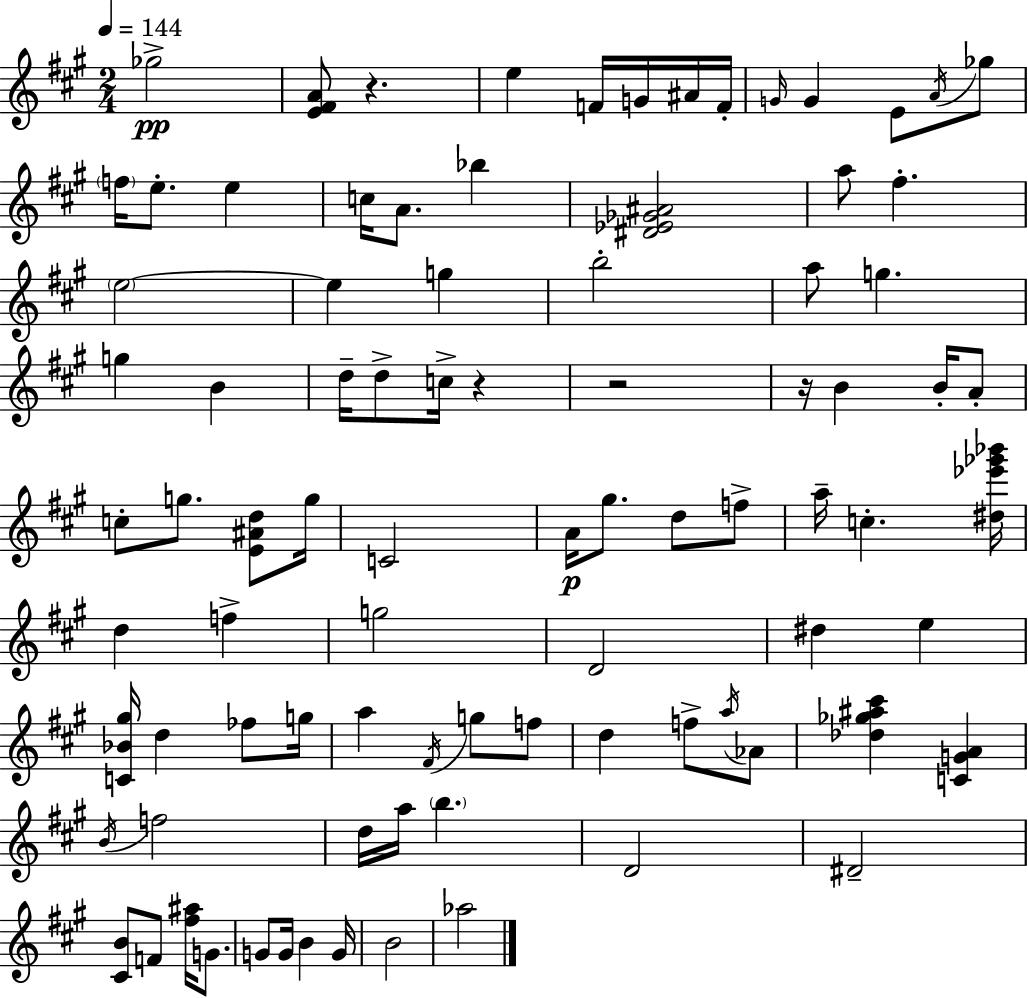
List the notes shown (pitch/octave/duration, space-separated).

Gb5/h [E4,F#4,A4]/e R/q. E5/q F4/s G4/s A#4/s F4/s {G4/s} G4/q E4/e {A4/s} Gb5/e F5/s E5/e. E5/q C5/s A4/e. Bb5/q [D#4,Eb4,Gb4,A#4]/h A5/e F#5/q. E5/h E5/q G5/q B5/h A5/e G5/q. G5/q B4/q D5/s D5/e C5/s R/q R/h R/s B4/q B4/s A4/e C5/e G5/e. [E4,A#4,D5]/e G5/s C4/h A4/s G#5/e. D5/e F5/e A5/s C5/q. [D#5,Eb6,Gb6,Bb6]/s D5/q F5/q G5/h D4/h D#5/q E5/q [C4,Bb4,G#5]/s D5/q Fb5/e G5/s A5/q {F#4/s} G5/e F5/e D5/q F5/e {A5/s} Ab4/e [Db5,Gb5,A#5,C#6]/q [C4,G4,A4]/q {B4/s} F5/h D5/s A5/s B5/q. D4/h D#4/h [C#4,B4]/e F4/e [F#5,A#5]/s G4/e. G4/e G4/s B4/q G4/s B4/h Ab5/h